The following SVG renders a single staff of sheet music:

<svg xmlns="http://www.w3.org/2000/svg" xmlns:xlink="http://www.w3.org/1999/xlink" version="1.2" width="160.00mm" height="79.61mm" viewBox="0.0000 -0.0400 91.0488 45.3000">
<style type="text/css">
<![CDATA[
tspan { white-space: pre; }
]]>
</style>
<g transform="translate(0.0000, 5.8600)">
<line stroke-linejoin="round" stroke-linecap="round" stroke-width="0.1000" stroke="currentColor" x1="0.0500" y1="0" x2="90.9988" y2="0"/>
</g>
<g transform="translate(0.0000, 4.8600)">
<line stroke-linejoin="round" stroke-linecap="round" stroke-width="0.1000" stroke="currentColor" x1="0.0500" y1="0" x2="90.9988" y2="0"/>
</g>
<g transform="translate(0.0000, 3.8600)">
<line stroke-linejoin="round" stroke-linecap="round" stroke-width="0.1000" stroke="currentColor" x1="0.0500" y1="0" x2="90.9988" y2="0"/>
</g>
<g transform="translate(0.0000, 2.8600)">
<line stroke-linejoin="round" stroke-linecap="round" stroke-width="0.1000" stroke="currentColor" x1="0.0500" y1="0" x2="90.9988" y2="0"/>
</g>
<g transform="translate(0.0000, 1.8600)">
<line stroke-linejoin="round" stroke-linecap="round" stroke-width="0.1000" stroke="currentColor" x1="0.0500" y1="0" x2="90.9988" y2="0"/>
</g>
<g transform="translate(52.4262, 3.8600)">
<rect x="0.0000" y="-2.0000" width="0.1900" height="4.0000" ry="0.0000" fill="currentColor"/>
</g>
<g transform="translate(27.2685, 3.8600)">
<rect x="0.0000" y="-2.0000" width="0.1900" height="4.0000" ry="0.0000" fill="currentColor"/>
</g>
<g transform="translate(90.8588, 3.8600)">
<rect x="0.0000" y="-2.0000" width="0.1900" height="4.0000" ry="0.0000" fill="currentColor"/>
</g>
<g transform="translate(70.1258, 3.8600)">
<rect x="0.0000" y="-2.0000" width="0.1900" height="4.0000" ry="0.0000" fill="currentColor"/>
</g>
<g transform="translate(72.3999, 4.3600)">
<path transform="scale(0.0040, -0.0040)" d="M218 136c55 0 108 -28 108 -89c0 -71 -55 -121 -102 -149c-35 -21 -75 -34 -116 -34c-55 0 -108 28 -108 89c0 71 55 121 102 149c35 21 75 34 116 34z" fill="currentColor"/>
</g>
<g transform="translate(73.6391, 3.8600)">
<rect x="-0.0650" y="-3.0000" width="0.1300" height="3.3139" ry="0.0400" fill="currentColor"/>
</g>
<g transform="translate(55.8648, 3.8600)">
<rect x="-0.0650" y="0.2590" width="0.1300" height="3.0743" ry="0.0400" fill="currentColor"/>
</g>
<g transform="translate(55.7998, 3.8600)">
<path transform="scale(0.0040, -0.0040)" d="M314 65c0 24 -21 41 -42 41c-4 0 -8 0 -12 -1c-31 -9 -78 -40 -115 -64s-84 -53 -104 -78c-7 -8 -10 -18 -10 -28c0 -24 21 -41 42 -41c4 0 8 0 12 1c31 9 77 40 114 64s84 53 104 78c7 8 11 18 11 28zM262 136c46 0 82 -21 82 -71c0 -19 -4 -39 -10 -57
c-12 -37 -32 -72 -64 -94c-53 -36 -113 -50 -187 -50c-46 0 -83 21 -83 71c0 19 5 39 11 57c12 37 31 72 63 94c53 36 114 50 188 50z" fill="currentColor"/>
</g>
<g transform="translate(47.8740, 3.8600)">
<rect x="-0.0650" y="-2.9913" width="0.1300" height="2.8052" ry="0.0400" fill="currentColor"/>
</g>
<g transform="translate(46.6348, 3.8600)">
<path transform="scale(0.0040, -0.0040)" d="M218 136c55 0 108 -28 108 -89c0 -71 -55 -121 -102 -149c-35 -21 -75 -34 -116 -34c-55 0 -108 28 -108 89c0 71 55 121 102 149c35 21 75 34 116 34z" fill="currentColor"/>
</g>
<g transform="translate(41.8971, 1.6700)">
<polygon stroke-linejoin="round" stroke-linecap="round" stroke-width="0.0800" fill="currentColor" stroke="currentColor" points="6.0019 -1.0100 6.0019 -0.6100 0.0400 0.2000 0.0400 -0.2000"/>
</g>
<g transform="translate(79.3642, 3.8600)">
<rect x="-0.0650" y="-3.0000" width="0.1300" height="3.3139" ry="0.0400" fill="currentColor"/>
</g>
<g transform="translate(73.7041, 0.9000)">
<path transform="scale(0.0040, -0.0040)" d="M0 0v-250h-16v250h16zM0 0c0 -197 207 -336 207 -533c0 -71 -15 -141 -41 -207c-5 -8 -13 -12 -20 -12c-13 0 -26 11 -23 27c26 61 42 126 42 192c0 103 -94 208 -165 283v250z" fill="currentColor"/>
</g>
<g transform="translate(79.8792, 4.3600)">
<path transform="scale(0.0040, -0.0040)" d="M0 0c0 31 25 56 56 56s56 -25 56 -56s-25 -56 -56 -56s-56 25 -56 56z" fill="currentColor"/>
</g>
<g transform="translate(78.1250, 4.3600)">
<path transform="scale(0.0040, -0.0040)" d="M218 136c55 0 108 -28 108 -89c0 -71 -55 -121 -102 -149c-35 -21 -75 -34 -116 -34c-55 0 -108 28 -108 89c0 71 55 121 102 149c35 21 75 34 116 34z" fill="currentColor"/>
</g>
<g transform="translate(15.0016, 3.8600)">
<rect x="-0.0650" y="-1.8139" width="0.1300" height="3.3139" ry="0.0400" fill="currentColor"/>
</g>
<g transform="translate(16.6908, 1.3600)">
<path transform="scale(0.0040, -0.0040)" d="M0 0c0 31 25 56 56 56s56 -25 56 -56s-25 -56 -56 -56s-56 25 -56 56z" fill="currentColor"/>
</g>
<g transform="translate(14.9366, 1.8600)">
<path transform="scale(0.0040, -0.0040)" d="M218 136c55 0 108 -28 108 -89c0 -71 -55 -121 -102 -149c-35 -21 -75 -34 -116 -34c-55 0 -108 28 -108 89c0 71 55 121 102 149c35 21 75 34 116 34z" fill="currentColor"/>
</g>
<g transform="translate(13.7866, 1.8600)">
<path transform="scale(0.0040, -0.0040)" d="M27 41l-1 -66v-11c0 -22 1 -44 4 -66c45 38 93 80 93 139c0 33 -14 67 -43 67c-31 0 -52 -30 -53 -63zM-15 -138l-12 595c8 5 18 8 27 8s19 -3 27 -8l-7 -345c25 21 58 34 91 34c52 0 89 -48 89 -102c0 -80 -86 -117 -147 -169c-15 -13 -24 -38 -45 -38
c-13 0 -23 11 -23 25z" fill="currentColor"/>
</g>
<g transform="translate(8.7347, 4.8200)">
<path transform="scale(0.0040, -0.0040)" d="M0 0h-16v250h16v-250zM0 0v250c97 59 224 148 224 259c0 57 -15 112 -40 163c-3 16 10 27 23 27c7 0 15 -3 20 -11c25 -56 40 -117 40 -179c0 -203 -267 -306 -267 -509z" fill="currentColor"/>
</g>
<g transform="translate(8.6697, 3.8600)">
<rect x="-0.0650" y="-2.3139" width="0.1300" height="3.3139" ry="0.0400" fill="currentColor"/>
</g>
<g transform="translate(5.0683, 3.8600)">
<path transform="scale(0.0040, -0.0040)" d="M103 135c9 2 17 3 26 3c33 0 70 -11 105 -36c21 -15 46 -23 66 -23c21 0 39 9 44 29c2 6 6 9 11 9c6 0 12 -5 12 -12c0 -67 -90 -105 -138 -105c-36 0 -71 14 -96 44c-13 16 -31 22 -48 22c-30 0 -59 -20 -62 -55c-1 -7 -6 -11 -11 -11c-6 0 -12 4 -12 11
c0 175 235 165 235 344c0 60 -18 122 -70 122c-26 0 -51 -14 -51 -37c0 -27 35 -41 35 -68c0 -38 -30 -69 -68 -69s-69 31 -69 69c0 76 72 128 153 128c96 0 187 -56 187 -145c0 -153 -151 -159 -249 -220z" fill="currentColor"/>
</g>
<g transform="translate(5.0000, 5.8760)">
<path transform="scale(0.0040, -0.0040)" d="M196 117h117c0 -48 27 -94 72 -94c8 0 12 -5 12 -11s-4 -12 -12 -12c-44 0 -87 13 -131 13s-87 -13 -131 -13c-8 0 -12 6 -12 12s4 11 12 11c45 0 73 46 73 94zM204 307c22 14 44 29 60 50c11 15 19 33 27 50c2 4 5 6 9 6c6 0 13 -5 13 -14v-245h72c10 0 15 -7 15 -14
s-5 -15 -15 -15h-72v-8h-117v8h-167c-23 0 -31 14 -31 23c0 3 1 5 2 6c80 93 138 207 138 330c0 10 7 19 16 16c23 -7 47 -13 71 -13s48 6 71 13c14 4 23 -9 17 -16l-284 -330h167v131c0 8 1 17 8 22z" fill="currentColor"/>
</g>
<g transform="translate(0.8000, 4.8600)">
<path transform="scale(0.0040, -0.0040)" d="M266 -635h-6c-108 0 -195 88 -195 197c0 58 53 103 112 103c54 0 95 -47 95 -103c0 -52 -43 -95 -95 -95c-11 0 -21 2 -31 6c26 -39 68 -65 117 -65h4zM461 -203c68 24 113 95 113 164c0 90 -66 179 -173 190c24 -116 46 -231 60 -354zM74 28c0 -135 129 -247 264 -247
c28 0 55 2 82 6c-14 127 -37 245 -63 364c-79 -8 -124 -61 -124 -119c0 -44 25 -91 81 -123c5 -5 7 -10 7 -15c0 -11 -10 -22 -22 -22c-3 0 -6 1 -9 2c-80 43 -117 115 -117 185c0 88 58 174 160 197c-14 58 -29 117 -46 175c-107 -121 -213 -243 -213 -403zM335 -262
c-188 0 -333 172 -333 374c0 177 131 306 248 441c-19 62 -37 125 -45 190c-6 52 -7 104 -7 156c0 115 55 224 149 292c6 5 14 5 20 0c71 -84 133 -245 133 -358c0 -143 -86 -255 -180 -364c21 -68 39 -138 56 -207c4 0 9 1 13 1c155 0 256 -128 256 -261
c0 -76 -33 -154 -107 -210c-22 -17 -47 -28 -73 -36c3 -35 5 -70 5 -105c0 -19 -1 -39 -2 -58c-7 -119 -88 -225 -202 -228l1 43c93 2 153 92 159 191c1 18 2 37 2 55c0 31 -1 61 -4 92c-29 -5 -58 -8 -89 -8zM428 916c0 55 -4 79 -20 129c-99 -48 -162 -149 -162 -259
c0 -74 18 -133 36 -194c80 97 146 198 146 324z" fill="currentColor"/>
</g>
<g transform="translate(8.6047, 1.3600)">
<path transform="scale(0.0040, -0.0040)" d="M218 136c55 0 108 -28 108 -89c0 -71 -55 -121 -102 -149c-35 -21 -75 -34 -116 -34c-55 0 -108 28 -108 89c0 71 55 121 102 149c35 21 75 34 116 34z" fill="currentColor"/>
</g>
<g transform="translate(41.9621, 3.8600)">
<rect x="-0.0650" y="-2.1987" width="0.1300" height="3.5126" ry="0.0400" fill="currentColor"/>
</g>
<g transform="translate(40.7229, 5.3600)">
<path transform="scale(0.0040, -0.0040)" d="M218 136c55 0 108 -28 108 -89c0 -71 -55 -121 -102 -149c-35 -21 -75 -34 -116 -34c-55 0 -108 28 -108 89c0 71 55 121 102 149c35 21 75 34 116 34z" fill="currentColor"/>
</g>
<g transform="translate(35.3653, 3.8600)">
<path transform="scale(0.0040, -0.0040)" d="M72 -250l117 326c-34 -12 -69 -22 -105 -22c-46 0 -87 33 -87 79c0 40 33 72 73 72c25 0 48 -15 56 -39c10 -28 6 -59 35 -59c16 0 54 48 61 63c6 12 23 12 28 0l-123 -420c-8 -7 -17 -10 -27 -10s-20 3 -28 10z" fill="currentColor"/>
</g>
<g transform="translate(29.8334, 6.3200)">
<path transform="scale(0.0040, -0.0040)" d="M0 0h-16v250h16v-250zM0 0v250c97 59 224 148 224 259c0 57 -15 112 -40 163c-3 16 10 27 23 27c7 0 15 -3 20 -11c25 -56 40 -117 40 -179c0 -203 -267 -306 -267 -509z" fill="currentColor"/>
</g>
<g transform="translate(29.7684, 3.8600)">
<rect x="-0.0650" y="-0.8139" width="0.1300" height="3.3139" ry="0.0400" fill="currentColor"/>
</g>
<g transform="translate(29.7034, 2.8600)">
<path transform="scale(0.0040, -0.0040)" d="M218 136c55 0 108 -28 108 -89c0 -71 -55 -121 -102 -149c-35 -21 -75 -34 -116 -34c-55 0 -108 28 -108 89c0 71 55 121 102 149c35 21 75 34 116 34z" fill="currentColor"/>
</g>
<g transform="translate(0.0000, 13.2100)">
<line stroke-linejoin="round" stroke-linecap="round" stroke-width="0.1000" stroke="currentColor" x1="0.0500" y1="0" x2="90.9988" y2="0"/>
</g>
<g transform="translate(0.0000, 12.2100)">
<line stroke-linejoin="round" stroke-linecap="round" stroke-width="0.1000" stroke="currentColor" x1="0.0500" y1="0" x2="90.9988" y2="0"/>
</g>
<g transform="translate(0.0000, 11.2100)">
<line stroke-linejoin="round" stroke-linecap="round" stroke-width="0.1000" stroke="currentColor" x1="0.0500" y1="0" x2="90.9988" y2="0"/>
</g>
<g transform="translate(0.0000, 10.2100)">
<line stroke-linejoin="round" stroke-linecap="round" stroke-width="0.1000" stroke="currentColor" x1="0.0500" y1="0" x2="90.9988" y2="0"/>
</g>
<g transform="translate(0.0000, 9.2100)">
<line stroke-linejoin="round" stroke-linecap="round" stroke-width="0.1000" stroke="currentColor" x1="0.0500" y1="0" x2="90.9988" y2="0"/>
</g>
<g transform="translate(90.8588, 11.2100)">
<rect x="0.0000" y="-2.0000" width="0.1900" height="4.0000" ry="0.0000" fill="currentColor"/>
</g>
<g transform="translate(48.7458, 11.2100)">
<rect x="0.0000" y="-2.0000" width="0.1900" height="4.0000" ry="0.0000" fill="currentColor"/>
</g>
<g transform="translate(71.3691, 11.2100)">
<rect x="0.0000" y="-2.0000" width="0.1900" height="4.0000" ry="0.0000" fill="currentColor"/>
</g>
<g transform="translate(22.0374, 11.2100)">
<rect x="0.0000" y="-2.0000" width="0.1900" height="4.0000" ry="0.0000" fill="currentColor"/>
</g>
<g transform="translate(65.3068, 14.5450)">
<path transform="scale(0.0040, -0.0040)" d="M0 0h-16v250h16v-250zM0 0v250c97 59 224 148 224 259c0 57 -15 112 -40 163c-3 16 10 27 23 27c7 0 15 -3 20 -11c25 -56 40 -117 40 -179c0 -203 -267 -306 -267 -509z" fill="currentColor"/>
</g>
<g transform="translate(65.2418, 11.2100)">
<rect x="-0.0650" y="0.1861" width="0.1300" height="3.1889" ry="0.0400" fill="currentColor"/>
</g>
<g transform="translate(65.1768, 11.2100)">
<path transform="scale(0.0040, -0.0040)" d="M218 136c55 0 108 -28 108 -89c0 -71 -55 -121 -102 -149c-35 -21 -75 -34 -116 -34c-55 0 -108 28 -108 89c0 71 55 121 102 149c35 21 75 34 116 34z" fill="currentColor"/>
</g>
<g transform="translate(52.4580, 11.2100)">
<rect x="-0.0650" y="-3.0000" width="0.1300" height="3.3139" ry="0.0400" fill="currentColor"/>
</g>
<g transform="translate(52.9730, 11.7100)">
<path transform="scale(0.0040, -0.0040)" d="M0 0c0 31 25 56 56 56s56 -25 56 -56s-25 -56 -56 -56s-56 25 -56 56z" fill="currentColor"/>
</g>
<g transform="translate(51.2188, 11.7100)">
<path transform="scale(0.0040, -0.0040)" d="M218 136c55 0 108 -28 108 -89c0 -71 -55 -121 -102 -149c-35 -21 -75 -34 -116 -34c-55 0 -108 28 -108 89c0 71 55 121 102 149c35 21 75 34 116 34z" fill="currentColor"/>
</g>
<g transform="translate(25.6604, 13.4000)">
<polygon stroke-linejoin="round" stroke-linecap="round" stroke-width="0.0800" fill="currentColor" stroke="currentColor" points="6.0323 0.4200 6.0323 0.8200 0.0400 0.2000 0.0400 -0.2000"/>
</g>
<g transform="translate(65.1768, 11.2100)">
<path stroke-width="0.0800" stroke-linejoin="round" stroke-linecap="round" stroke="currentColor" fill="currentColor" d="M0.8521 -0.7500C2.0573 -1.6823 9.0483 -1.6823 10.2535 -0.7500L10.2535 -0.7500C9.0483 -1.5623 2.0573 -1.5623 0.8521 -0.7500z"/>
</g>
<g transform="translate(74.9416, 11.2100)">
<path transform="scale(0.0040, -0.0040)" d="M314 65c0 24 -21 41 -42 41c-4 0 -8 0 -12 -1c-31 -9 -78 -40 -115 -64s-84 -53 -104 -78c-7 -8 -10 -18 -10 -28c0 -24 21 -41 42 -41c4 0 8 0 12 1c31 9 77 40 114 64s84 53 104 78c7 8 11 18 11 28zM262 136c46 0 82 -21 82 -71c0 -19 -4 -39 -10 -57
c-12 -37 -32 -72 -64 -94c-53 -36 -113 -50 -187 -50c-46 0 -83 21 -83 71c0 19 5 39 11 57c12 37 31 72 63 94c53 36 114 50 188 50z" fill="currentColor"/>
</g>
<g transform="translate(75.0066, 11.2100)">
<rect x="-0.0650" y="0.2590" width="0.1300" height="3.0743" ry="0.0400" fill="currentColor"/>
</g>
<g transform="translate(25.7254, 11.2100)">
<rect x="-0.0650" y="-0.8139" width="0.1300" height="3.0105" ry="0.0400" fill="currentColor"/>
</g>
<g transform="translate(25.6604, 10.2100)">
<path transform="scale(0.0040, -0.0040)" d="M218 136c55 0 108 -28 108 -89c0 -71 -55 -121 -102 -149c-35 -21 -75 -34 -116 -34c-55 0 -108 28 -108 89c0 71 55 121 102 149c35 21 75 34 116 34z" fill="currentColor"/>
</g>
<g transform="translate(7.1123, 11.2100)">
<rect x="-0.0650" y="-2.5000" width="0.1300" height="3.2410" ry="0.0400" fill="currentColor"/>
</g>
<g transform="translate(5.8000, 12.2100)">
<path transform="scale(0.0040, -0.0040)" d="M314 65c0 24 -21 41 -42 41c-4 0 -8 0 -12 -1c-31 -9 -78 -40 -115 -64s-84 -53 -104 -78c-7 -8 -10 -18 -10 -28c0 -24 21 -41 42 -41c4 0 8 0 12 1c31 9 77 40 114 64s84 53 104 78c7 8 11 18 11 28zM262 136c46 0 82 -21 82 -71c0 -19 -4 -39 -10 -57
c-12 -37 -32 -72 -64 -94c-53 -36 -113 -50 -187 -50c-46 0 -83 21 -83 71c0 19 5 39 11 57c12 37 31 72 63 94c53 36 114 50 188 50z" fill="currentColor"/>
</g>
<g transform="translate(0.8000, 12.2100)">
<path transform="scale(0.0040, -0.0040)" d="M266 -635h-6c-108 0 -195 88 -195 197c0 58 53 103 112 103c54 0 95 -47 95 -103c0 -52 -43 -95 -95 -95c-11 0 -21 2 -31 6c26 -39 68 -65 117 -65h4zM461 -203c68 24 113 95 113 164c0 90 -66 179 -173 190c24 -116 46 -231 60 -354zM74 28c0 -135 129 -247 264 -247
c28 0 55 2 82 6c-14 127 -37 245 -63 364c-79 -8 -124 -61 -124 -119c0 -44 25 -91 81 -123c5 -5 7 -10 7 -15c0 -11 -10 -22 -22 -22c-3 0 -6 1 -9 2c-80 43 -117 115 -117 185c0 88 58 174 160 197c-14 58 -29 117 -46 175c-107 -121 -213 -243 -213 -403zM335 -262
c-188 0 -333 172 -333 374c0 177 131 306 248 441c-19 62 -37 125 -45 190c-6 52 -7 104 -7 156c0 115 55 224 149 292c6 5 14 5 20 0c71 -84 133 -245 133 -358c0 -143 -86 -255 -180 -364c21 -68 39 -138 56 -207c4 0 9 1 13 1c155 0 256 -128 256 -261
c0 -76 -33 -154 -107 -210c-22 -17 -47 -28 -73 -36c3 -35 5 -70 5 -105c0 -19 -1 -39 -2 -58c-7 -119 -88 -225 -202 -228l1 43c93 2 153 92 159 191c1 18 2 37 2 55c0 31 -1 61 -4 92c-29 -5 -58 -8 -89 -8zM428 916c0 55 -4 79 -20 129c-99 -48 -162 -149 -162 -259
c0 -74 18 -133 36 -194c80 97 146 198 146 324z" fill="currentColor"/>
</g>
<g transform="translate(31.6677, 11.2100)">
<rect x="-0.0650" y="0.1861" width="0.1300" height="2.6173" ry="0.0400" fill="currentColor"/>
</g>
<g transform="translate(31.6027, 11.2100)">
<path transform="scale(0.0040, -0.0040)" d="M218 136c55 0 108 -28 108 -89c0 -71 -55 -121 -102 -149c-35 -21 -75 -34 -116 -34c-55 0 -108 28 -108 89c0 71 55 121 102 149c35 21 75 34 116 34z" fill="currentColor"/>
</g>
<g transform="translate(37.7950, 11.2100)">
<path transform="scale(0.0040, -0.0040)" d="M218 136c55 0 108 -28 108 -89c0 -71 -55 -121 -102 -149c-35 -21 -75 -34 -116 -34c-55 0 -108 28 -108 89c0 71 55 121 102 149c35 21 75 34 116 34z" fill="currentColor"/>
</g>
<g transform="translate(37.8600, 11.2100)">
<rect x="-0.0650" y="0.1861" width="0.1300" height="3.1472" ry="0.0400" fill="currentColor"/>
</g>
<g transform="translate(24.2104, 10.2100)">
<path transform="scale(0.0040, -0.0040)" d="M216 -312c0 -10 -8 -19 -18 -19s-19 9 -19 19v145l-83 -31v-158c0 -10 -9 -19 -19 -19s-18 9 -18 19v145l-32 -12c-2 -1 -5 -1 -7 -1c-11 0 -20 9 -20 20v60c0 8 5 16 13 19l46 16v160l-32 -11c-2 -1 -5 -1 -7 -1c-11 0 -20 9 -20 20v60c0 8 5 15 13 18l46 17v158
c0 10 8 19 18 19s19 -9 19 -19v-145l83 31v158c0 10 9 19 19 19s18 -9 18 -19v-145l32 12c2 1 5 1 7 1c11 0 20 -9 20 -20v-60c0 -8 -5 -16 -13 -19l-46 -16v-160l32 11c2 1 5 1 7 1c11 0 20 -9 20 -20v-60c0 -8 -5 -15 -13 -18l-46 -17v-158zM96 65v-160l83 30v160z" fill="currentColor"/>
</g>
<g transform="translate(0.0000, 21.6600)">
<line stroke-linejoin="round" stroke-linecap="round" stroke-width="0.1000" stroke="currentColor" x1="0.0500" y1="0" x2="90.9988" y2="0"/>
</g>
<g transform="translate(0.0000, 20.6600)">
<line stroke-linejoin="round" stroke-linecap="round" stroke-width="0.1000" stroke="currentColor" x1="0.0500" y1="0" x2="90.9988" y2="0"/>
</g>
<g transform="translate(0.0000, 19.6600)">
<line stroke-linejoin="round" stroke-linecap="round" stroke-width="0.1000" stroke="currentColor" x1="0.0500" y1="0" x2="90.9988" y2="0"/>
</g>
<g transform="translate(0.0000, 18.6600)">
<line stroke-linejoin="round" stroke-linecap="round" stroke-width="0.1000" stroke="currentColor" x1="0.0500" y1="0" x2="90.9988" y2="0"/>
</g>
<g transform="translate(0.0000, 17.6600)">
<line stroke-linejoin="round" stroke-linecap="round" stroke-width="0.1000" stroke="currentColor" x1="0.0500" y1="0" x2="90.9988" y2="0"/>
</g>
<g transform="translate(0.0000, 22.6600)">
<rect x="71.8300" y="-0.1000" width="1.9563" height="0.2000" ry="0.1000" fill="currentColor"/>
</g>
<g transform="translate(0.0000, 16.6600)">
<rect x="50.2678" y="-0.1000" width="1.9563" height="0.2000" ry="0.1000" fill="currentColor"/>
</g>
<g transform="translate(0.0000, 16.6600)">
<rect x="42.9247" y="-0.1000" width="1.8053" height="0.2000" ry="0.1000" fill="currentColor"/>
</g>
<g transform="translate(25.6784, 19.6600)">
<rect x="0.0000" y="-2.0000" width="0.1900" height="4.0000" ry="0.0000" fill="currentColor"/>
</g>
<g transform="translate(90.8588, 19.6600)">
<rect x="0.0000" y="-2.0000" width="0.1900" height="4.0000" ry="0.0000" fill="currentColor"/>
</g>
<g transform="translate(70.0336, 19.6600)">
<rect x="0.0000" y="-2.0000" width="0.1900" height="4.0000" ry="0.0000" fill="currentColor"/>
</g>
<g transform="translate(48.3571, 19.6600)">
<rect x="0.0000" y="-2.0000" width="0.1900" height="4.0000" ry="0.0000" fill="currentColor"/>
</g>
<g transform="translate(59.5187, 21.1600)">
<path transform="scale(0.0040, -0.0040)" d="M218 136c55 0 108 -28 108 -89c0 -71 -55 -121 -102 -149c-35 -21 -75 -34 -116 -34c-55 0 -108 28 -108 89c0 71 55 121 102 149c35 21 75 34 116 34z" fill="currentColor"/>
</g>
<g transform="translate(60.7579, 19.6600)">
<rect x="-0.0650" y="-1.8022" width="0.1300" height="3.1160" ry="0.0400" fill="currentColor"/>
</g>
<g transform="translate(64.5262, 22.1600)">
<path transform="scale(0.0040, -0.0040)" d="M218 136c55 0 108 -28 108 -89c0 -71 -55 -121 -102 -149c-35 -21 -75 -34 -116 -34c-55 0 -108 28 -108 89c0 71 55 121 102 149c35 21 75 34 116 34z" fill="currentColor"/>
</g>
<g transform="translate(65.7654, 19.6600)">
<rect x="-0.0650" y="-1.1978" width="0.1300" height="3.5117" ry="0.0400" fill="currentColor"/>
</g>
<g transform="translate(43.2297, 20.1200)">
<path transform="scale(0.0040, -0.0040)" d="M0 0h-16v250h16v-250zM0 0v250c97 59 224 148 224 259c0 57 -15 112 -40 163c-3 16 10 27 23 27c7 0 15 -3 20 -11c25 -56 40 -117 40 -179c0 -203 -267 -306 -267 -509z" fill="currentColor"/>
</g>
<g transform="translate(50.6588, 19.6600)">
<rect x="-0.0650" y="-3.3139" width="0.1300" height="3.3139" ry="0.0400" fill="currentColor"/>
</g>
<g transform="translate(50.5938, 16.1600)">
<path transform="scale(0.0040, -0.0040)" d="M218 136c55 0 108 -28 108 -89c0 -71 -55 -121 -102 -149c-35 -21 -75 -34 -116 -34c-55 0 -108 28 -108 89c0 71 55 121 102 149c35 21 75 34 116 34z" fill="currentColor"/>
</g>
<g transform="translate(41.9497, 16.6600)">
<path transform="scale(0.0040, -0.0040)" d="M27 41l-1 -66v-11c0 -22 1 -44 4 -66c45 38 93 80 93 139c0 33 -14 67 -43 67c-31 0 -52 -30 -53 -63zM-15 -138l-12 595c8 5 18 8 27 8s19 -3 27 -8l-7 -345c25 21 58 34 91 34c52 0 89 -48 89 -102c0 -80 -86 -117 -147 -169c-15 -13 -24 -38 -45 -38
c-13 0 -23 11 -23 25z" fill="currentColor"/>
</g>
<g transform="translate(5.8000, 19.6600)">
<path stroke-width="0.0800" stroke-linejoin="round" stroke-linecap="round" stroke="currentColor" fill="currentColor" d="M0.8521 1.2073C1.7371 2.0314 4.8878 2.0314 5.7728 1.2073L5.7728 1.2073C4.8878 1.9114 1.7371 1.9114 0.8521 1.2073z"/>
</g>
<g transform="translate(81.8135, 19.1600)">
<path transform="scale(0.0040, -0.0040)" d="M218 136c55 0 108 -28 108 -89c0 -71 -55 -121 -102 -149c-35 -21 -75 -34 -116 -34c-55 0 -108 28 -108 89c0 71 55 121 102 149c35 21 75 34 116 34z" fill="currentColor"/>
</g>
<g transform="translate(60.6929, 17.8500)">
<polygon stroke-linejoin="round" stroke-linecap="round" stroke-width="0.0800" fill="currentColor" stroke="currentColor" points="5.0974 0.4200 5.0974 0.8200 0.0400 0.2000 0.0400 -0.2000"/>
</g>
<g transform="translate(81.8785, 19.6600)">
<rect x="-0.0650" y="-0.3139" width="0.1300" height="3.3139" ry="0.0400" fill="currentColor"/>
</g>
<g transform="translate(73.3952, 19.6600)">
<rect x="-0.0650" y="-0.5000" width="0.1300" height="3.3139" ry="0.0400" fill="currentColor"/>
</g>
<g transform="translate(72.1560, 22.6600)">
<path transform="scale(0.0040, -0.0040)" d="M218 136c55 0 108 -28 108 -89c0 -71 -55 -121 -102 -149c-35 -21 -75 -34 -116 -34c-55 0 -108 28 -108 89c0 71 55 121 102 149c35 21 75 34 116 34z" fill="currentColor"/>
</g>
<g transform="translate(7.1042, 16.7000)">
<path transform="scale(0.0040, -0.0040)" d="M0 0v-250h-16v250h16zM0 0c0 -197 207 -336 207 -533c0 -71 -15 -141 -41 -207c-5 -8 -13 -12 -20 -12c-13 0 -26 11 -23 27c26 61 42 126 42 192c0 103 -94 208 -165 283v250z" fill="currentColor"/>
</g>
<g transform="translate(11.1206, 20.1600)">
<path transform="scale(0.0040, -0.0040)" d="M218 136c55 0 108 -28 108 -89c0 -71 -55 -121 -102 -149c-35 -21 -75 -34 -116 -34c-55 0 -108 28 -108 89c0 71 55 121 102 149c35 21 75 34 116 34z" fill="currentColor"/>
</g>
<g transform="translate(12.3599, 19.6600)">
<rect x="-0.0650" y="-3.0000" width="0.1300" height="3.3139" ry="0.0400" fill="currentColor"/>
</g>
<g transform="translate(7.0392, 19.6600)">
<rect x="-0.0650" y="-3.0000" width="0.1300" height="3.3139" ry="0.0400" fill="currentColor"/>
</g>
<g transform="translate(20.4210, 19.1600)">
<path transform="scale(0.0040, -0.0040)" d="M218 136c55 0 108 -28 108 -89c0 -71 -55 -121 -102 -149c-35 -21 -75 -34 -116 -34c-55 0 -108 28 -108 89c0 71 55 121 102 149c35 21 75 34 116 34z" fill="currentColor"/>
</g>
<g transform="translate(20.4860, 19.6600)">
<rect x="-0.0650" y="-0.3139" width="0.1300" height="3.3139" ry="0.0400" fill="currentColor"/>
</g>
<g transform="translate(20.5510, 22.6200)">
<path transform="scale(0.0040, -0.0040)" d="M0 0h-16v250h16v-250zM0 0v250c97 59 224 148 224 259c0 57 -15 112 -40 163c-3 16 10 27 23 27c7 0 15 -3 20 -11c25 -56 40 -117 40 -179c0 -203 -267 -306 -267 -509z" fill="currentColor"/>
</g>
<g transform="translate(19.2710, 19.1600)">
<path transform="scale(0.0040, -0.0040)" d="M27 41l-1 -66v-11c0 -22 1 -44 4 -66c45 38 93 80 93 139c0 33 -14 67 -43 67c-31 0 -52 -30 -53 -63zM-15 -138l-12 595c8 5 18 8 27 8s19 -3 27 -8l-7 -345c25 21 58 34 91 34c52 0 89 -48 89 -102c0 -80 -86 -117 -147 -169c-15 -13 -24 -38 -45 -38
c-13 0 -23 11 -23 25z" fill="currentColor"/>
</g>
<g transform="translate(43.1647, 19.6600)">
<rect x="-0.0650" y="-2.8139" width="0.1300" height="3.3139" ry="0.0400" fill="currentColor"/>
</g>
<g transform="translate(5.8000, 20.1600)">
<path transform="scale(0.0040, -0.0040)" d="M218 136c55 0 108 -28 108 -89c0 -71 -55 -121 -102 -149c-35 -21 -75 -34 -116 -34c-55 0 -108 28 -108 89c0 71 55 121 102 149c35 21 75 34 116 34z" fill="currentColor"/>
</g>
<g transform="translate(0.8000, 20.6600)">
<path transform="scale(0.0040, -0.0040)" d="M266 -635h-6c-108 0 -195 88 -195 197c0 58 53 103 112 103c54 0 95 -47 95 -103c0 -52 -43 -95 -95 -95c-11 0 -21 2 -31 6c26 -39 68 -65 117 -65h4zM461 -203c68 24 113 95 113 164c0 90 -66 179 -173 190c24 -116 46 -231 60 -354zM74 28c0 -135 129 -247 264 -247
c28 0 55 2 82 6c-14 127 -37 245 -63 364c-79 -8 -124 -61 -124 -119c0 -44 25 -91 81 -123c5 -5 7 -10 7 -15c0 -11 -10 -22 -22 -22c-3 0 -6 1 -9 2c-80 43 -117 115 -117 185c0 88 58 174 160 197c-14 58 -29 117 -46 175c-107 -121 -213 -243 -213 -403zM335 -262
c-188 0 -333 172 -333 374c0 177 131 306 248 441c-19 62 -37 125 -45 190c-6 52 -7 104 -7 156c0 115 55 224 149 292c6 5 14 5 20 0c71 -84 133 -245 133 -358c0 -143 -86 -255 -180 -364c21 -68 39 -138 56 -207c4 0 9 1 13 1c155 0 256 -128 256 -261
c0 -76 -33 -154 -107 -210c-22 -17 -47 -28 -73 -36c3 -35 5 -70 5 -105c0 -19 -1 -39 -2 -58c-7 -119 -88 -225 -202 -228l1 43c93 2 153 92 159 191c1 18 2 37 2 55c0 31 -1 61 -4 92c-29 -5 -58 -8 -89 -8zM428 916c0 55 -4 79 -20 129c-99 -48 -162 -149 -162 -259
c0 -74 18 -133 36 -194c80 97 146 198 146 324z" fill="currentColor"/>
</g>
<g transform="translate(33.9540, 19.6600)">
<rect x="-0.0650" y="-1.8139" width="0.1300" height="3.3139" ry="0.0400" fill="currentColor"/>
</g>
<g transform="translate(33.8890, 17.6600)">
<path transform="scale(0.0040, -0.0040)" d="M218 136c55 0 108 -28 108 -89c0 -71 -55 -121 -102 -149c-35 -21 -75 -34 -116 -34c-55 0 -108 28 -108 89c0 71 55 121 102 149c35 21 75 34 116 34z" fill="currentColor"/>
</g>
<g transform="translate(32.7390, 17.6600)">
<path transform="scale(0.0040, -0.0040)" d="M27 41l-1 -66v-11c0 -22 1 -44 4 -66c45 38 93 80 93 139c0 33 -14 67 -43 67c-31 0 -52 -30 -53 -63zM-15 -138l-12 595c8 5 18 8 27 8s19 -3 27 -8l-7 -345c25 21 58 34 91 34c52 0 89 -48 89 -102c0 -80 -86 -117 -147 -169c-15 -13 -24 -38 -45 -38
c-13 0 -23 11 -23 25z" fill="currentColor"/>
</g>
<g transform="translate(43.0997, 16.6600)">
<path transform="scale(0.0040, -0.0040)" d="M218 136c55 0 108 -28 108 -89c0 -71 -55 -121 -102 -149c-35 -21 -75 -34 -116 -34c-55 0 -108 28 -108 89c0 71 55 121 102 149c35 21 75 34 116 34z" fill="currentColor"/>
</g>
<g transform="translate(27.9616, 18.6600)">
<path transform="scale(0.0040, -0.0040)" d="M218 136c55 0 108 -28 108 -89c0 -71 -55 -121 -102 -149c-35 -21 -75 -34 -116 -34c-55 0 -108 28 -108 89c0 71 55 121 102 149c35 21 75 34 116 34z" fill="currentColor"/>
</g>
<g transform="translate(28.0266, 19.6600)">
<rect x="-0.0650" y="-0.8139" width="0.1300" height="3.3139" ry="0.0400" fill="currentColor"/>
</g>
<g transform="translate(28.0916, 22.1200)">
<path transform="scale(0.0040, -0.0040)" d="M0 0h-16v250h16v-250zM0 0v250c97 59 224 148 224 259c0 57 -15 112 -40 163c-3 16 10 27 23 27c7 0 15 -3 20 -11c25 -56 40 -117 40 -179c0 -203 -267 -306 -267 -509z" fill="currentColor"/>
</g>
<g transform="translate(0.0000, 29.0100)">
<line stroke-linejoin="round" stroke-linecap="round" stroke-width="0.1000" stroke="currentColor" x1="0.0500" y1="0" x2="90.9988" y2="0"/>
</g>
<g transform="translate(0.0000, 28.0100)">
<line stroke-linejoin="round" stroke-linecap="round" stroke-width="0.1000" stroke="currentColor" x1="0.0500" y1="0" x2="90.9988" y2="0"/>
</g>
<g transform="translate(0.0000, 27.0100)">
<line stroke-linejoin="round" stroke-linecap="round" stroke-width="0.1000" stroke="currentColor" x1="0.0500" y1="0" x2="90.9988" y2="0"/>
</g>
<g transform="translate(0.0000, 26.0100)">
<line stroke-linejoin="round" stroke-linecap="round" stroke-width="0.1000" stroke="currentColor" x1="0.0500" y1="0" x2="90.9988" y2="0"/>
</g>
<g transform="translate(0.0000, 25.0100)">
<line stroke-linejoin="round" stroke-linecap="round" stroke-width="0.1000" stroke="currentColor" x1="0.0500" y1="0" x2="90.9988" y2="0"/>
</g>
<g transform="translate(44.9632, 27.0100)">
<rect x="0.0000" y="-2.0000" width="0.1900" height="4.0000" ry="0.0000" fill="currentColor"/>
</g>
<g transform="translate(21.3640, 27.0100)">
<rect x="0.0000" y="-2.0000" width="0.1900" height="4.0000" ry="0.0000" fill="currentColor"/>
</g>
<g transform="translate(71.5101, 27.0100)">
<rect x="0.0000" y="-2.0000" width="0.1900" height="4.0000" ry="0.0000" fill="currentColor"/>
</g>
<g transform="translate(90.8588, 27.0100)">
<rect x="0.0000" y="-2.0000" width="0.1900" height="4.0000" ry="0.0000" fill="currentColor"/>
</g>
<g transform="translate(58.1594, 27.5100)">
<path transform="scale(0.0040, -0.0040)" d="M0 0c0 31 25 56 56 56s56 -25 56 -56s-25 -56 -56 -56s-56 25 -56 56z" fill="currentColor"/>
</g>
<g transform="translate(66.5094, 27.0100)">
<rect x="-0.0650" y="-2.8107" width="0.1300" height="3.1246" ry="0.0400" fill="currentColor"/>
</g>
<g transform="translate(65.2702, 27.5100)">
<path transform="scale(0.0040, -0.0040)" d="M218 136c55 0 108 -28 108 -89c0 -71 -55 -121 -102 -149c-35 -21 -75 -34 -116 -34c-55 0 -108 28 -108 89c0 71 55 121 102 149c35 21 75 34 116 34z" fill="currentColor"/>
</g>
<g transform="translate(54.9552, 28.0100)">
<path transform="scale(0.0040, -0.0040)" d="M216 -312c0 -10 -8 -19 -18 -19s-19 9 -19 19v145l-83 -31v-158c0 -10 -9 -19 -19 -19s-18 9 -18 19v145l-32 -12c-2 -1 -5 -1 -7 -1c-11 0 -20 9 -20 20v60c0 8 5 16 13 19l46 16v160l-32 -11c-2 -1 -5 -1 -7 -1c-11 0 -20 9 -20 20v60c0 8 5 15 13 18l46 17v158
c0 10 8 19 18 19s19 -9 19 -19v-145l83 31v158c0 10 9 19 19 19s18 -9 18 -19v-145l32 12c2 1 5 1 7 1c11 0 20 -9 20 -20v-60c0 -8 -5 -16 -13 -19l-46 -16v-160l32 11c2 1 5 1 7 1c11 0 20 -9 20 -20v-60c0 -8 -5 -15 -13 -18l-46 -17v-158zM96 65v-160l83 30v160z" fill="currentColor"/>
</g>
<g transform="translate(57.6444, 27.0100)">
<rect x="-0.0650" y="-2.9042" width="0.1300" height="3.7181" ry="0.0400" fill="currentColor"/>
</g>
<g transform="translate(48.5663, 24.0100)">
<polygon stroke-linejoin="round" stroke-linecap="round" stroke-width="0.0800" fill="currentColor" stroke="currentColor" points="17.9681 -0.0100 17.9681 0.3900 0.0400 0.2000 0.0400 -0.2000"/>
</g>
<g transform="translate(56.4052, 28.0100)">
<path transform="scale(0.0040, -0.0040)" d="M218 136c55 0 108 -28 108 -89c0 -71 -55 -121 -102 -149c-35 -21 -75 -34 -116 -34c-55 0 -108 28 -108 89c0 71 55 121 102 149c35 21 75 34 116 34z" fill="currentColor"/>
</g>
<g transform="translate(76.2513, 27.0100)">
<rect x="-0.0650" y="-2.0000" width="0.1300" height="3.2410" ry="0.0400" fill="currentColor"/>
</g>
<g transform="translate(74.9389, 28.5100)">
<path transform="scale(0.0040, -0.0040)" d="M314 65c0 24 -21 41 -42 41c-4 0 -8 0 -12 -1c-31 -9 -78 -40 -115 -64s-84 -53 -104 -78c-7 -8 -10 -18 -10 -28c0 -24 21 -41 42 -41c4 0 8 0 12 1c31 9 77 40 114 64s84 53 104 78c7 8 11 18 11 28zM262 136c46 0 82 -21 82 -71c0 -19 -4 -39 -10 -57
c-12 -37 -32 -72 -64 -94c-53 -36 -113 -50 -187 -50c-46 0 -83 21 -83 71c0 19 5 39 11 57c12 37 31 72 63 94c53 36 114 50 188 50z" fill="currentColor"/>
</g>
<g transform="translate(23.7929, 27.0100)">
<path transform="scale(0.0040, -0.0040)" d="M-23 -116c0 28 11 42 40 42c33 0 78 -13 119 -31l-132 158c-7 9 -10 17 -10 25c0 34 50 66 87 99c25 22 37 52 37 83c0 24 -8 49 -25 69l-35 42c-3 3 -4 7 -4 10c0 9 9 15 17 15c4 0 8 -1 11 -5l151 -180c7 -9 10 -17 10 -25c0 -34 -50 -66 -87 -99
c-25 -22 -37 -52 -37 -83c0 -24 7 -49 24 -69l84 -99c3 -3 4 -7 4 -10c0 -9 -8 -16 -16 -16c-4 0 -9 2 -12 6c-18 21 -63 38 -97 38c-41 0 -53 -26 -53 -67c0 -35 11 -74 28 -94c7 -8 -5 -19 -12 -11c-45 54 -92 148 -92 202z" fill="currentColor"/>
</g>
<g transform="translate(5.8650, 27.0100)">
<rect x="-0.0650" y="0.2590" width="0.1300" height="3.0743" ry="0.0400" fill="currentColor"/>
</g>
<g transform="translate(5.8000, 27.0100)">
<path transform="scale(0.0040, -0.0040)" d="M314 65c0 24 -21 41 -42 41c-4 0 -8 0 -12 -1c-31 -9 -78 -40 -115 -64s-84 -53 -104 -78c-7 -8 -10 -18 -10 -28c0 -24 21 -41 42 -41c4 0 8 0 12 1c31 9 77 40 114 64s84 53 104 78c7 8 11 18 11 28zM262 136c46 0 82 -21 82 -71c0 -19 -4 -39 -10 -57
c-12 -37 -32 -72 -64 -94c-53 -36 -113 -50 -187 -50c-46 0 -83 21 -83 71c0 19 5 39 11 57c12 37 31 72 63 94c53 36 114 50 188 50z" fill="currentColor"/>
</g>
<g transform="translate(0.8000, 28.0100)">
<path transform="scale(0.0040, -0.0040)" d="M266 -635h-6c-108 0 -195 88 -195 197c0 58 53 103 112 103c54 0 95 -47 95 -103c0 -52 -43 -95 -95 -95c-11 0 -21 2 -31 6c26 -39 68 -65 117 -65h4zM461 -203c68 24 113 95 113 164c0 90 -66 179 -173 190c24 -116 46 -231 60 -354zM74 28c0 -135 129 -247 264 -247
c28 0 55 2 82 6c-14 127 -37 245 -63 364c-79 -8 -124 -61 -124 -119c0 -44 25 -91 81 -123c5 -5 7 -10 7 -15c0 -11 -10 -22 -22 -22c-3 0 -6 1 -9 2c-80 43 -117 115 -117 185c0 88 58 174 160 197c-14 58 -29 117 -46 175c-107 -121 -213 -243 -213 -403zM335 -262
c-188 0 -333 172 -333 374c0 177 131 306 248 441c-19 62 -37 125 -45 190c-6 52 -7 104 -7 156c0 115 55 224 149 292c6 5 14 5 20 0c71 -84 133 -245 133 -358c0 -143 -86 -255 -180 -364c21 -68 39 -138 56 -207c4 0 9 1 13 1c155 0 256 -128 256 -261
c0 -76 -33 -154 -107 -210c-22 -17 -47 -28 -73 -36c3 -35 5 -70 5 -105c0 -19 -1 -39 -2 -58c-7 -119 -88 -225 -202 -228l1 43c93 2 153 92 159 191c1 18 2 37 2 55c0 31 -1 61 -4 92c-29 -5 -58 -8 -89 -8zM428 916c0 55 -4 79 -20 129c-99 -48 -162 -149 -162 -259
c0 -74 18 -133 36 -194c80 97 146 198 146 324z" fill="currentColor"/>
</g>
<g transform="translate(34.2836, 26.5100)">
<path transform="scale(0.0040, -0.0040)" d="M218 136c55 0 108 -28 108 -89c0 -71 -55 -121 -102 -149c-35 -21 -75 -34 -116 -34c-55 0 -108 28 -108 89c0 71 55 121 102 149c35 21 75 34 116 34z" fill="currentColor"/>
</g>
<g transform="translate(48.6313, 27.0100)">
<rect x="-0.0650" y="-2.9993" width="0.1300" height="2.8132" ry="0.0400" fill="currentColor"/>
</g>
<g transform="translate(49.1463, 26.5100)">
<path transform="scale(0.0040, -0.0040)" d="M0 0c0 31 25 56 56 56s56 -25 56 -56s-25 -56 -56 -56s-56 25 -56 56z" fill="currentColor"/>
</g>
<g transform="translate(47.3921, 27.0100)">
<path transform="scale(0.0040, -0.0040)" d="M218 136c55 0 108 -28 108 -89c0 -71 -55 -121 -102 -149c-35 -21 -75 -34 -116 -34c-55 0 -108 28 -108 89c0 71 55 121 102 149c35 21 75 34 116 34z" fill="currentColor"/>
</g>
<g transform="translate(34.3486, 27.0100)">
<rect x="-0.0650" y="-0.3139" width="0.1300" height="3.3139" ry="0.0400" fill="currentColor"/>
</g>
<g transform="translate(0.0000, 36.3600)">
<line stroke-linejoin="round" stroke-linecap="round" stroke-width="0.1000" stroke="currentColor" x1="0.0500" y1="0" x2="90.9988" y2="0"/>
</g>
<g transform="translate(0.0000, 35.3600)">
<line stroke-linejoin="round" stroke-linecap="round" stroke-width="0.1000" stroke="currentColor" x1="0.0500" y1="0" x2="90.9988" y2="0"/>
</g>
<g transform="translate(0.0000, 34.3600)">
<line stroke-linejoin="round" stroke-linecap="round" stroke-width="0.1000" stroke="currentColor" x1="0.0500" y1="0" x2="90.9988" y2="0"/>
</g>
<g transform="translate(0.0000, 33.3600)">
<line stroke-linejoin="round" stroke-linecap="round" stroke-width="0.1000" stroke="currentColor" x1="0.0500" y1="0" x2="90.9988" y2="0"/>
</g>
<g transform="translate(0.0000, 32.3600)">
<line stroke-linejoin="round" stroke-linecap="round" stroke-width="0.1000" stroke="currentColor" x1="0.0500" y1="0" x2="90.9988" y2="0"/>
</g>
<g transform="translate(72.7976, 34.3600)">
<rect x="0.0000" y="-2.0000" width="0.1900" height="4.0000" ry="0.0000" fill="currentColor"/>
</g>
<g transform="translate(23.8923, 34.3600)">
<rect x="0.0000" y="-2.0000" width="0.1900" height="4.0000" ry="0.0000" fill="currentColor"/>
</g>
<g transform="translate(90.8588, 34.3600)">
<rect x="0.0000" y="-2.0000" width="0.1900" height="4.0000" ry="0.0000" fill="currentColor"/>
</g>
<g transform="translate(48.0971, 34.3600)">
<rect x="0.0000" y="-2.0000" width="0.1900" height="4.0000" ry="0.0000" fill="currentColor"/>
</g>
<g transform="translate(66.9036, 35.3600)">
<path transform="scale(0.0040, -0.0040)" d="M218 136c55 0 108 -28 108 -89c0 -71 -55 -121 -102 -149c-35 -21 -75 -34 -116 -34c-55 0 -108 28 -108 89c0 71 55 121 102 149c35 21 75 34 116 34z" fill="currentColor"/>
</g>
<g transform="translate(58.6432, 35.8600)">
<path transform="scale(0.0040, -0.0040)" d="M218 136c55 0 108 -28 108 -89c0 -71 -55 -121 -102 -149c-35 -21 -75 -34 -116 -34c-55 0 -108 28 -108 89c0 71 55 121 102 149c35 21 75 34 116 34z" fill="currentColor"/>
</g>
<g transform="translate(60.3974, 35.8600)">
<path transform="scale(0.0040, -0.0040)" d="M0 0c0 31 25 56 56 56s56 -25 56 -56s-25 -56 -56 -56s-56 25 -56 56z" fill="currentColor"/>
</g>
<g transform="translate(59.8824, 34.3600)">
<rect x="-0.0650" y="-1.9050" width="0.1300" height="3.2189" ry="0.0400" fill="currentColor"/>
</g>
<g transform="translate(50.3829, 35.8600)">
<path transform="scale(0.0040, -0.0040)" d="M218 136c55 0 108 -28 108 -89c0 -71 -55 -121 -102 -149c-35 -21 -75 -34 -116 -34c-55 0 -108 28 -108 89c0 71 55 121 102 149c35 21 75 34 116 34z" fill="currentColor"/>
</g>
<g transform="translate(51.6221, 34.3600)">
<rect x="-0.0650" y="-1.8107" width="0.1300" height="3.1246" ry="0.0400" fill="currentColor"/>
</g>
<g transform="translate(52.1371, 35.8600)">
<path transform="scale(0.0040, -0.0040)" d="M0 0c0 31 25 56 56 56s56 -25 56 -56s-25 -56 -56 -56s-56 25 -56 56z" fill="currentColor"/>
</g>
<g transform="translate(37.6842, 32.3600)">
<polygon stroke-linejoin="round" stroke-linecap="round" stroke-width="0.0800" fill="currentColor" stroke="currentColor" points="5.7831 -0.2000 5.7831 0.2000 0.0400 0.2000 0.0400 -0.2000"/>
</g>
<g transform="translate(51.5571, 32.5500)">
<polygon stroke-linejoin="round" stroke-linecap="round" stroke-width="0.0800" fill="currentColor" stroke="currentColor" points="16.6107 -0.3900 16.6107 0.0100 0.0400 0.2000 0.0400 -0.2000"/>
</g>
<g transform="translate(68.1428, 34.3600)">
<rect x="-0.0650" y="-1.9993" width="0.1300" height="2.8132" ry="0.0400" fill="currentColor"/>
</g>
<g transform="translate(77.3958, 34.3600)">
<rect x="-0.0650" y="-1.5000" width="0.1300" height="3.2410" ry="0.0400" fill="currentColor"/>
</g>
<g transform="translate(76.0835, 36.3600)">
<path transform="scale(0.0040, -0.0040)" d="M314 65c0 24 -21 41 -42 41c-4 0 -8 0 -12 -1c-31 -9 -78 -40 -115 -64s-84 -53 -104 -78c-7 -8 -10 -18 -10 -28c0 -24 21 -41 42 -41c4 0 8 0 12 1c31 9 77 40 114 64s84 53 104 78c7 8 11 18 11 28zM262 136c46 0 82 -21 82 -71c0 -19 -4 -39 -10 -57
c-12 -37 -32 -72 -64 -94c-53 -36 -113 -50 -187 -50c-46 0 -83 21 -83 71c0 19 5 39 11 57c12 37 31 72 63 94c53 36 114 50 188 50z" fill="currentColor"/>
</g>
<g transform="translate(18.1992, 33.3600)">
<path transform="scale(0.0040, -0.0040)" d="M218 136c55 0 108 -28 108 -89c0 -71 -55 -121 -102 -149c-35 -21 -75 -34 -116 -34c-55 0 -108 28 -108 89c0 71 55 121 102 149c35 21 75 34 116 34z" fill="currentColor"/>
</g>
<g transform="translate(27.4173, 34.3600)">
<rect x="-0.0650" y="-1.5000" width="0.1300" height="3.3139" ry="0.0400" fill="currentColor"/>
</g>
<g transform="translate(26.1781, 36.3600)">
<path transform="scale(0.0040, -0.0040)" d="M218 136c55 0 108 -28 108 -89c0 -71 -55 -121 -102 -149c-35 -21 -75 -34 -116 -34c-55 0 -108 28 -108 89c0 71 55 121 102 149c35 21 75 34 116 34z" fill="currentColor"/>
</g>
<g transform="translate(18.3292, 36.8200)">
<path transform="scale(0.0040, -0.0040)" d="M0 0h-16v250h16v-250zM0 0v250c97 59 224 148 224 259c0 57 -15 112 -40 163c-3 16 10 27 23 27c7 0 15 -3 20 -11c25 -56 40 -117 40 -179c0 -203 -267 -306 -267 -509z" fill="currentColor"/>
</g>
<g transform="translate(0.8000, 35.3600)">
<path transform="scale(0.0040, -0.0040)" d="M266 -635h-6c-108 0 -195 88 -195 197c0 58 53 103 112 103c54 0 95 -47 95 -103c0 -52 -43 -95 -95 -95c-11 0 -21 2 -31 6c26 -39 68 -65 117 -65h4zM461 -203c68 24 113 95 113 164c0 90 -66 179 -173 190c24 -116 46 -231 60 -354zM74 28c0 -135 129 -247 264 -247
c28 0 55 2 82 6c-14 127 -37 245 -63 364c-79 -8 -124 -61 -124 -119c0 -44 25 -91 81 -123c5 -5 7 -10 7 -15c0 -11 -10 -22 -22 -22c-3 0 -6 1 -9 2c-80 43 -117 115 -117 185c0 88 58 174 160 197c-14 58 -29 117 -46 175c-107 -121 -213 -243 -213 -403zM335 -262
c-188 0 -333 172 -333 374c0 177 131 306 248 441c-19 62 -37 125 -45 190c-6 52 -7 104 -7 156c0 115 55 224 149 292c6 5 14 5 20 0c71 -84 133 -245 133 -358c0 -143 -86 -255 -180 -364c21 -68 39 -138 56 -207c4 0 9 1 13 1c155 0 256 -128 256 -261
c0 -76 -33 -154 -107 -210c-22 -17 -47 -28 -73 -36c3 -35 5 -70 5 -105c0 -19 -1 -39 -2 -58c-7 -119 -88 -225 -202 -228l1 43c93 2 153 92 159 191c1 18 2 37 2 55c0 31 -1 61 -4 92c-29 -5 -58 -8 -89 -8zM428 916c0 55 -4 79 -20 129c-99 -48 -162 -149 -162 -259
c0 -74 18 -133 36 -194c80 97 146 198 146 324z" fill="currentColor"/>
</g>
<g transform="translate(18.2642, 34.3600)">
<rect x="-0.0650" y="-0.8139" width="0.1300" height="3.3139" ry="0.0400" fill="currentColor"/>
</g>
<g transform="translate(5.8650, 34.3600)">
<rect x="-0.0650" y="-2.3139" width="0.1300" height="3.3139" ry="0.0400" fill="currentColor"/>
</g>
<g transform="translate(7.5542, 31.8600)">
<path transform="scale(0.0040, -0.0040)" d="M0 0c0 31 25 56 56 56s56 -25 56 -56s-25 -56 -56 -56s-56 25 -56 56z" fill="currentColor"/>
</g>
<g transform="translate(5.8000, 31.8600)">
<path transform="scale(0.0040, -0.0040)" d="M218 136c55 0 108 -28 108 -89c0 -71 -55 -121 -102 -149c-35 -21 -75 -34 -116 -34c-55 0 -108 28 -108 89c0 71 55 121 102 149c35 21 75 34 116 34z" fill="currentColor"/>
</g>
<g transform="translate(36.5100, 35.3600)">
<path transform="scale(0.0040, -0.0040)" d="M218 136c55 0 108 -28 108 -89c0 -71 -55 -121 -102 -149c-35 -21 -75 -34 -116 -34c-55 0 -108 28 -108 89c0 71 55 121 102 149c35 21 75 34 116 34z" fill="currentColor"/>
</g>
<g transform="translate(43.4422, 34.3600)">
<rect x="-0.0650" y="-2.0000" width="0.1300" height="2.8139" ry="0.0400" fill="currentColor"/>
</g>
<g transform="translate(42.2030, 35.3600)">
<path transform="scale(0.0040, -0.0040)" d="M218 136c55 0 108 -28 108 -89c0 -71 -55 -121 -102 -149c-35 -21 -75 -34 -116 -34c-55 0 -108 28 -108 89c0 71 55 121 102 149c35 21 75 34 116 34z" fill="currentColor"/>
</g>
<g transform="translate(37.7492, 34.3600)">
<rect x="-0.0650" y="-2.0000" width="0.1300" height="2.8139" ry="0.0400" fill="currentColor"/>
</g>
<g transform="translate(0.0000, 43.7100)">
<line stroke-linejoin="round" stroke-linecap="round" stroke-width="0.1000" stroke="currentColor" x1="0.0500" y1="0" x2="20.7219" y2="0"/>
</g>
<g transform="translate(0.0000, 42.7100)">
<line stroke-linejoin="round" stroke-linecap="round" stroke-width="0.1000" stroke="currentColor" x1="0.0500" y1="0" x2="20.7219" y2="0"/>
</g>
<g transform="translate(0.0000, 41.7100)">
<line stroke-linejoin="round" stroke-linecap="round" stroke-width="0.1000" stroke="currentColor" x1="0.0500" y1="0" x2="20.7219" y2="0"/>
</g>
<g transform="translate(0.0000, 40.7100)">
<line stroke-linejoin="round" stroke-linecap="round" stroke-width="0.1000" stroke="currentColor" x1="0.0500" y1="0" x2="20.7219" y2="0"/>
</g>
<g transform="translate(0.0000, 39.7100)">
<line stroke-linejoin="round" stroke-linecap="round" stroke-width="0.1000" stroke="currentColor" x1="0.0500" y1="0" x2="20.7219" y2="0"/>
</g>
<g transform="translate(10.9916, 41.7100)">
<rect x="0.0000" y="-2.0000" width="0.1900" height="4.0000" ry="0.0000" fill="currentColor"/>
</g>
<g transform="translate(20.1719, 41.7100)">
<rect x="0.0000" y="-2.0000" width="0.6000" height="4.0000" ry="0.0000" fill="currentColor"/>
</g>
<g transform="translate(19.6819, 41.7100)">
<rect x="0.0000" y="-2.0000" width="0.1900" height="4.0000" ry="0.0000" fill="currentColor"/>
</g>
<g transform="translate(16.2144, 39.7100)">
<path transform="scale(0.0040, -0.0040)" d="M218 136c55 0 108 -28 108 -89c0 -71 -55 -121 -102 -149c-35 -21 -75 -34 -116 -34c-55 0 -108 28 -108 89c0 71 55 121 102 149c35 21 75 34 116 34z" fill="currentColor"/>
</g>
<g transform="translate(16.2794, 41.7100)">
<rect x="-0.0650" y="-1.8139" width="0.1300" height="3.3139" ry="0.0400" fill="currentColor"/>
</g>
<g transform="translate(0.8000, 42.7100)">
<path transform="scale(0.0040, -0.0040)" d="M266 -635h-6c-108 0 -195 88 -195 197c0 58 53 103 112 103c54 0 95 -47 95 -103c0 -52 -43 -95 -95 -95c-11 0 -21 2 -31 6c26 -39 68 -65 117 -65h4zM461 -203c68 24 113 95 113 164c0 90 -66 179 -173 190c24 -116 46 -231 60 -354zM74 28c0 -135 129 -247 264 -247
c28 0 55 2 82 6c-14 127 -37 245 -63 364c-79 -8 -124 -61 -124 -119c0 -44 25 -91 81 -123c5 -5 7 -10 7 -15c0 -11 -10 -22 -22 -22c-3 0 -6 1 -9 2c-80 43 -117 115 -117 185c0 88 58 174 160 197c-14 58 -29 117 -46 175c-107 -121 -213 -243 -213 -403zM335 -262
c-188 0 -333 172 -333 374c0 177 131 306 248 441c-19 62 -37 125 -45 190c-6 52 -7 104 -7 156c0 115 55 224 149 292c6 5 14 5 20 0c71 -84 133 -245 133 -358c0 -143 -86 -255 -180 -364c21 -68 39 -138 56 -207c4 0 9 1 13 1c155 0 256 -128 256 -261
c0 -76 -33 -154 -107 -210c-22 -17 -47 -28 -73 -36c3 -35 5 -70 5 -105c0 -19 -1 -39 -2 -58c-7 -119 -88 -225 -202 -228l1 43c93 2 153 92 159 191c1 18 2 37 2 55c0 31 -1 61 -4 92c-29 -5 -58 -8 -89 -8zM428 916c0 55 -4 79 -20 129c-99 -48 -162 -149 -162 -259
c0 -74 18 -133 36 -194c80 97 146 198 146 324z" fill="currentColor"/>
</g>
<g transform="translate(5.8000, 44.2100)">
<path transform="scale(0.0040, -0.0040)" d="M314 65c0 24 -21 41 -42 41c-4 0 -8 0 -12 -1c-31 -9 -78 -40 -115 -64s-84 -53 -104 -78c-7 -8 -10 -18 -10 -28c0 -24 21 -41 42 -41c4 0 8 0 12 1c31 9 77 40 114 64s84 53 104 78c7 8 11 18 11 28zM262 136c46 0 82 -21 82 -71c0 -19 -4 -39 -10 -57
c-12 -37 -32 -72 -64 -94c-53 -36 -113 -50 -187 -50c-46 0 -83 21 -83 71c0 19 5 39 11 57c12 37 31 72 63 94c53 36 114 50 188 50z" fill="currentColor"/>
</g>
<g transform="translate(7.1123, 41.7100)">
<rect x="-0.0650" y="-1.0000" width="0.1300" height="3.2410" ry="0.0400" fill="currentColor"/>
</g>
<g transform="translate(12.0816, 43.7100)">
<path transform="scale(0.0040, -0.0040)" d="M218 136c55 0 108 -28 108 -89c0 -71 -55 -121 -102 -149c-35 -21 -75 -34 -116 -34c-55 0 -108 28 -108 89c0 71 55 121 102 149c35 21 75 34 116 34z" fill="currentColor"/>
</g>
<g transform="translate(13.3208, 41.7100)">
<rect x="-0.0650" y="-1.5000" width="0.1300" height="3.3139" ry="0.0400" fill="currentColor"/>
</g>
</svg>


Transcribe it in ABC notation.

X:1
T:
M:2/4
L:1/8
K:C
g _f3 | d z F B | B4 | A A3 |
G4 | ^d B B2 | A3 B- | B4 |
A- A2 _c | d _f2 _a | b2 F D | C2 c2 |
B4 | z2 c2 | B3/2 ^G3/2 A | F4 |
g3 d | E2 G G | F3/2 F3/2 G | E4 |
D4 | E2 f2 |]